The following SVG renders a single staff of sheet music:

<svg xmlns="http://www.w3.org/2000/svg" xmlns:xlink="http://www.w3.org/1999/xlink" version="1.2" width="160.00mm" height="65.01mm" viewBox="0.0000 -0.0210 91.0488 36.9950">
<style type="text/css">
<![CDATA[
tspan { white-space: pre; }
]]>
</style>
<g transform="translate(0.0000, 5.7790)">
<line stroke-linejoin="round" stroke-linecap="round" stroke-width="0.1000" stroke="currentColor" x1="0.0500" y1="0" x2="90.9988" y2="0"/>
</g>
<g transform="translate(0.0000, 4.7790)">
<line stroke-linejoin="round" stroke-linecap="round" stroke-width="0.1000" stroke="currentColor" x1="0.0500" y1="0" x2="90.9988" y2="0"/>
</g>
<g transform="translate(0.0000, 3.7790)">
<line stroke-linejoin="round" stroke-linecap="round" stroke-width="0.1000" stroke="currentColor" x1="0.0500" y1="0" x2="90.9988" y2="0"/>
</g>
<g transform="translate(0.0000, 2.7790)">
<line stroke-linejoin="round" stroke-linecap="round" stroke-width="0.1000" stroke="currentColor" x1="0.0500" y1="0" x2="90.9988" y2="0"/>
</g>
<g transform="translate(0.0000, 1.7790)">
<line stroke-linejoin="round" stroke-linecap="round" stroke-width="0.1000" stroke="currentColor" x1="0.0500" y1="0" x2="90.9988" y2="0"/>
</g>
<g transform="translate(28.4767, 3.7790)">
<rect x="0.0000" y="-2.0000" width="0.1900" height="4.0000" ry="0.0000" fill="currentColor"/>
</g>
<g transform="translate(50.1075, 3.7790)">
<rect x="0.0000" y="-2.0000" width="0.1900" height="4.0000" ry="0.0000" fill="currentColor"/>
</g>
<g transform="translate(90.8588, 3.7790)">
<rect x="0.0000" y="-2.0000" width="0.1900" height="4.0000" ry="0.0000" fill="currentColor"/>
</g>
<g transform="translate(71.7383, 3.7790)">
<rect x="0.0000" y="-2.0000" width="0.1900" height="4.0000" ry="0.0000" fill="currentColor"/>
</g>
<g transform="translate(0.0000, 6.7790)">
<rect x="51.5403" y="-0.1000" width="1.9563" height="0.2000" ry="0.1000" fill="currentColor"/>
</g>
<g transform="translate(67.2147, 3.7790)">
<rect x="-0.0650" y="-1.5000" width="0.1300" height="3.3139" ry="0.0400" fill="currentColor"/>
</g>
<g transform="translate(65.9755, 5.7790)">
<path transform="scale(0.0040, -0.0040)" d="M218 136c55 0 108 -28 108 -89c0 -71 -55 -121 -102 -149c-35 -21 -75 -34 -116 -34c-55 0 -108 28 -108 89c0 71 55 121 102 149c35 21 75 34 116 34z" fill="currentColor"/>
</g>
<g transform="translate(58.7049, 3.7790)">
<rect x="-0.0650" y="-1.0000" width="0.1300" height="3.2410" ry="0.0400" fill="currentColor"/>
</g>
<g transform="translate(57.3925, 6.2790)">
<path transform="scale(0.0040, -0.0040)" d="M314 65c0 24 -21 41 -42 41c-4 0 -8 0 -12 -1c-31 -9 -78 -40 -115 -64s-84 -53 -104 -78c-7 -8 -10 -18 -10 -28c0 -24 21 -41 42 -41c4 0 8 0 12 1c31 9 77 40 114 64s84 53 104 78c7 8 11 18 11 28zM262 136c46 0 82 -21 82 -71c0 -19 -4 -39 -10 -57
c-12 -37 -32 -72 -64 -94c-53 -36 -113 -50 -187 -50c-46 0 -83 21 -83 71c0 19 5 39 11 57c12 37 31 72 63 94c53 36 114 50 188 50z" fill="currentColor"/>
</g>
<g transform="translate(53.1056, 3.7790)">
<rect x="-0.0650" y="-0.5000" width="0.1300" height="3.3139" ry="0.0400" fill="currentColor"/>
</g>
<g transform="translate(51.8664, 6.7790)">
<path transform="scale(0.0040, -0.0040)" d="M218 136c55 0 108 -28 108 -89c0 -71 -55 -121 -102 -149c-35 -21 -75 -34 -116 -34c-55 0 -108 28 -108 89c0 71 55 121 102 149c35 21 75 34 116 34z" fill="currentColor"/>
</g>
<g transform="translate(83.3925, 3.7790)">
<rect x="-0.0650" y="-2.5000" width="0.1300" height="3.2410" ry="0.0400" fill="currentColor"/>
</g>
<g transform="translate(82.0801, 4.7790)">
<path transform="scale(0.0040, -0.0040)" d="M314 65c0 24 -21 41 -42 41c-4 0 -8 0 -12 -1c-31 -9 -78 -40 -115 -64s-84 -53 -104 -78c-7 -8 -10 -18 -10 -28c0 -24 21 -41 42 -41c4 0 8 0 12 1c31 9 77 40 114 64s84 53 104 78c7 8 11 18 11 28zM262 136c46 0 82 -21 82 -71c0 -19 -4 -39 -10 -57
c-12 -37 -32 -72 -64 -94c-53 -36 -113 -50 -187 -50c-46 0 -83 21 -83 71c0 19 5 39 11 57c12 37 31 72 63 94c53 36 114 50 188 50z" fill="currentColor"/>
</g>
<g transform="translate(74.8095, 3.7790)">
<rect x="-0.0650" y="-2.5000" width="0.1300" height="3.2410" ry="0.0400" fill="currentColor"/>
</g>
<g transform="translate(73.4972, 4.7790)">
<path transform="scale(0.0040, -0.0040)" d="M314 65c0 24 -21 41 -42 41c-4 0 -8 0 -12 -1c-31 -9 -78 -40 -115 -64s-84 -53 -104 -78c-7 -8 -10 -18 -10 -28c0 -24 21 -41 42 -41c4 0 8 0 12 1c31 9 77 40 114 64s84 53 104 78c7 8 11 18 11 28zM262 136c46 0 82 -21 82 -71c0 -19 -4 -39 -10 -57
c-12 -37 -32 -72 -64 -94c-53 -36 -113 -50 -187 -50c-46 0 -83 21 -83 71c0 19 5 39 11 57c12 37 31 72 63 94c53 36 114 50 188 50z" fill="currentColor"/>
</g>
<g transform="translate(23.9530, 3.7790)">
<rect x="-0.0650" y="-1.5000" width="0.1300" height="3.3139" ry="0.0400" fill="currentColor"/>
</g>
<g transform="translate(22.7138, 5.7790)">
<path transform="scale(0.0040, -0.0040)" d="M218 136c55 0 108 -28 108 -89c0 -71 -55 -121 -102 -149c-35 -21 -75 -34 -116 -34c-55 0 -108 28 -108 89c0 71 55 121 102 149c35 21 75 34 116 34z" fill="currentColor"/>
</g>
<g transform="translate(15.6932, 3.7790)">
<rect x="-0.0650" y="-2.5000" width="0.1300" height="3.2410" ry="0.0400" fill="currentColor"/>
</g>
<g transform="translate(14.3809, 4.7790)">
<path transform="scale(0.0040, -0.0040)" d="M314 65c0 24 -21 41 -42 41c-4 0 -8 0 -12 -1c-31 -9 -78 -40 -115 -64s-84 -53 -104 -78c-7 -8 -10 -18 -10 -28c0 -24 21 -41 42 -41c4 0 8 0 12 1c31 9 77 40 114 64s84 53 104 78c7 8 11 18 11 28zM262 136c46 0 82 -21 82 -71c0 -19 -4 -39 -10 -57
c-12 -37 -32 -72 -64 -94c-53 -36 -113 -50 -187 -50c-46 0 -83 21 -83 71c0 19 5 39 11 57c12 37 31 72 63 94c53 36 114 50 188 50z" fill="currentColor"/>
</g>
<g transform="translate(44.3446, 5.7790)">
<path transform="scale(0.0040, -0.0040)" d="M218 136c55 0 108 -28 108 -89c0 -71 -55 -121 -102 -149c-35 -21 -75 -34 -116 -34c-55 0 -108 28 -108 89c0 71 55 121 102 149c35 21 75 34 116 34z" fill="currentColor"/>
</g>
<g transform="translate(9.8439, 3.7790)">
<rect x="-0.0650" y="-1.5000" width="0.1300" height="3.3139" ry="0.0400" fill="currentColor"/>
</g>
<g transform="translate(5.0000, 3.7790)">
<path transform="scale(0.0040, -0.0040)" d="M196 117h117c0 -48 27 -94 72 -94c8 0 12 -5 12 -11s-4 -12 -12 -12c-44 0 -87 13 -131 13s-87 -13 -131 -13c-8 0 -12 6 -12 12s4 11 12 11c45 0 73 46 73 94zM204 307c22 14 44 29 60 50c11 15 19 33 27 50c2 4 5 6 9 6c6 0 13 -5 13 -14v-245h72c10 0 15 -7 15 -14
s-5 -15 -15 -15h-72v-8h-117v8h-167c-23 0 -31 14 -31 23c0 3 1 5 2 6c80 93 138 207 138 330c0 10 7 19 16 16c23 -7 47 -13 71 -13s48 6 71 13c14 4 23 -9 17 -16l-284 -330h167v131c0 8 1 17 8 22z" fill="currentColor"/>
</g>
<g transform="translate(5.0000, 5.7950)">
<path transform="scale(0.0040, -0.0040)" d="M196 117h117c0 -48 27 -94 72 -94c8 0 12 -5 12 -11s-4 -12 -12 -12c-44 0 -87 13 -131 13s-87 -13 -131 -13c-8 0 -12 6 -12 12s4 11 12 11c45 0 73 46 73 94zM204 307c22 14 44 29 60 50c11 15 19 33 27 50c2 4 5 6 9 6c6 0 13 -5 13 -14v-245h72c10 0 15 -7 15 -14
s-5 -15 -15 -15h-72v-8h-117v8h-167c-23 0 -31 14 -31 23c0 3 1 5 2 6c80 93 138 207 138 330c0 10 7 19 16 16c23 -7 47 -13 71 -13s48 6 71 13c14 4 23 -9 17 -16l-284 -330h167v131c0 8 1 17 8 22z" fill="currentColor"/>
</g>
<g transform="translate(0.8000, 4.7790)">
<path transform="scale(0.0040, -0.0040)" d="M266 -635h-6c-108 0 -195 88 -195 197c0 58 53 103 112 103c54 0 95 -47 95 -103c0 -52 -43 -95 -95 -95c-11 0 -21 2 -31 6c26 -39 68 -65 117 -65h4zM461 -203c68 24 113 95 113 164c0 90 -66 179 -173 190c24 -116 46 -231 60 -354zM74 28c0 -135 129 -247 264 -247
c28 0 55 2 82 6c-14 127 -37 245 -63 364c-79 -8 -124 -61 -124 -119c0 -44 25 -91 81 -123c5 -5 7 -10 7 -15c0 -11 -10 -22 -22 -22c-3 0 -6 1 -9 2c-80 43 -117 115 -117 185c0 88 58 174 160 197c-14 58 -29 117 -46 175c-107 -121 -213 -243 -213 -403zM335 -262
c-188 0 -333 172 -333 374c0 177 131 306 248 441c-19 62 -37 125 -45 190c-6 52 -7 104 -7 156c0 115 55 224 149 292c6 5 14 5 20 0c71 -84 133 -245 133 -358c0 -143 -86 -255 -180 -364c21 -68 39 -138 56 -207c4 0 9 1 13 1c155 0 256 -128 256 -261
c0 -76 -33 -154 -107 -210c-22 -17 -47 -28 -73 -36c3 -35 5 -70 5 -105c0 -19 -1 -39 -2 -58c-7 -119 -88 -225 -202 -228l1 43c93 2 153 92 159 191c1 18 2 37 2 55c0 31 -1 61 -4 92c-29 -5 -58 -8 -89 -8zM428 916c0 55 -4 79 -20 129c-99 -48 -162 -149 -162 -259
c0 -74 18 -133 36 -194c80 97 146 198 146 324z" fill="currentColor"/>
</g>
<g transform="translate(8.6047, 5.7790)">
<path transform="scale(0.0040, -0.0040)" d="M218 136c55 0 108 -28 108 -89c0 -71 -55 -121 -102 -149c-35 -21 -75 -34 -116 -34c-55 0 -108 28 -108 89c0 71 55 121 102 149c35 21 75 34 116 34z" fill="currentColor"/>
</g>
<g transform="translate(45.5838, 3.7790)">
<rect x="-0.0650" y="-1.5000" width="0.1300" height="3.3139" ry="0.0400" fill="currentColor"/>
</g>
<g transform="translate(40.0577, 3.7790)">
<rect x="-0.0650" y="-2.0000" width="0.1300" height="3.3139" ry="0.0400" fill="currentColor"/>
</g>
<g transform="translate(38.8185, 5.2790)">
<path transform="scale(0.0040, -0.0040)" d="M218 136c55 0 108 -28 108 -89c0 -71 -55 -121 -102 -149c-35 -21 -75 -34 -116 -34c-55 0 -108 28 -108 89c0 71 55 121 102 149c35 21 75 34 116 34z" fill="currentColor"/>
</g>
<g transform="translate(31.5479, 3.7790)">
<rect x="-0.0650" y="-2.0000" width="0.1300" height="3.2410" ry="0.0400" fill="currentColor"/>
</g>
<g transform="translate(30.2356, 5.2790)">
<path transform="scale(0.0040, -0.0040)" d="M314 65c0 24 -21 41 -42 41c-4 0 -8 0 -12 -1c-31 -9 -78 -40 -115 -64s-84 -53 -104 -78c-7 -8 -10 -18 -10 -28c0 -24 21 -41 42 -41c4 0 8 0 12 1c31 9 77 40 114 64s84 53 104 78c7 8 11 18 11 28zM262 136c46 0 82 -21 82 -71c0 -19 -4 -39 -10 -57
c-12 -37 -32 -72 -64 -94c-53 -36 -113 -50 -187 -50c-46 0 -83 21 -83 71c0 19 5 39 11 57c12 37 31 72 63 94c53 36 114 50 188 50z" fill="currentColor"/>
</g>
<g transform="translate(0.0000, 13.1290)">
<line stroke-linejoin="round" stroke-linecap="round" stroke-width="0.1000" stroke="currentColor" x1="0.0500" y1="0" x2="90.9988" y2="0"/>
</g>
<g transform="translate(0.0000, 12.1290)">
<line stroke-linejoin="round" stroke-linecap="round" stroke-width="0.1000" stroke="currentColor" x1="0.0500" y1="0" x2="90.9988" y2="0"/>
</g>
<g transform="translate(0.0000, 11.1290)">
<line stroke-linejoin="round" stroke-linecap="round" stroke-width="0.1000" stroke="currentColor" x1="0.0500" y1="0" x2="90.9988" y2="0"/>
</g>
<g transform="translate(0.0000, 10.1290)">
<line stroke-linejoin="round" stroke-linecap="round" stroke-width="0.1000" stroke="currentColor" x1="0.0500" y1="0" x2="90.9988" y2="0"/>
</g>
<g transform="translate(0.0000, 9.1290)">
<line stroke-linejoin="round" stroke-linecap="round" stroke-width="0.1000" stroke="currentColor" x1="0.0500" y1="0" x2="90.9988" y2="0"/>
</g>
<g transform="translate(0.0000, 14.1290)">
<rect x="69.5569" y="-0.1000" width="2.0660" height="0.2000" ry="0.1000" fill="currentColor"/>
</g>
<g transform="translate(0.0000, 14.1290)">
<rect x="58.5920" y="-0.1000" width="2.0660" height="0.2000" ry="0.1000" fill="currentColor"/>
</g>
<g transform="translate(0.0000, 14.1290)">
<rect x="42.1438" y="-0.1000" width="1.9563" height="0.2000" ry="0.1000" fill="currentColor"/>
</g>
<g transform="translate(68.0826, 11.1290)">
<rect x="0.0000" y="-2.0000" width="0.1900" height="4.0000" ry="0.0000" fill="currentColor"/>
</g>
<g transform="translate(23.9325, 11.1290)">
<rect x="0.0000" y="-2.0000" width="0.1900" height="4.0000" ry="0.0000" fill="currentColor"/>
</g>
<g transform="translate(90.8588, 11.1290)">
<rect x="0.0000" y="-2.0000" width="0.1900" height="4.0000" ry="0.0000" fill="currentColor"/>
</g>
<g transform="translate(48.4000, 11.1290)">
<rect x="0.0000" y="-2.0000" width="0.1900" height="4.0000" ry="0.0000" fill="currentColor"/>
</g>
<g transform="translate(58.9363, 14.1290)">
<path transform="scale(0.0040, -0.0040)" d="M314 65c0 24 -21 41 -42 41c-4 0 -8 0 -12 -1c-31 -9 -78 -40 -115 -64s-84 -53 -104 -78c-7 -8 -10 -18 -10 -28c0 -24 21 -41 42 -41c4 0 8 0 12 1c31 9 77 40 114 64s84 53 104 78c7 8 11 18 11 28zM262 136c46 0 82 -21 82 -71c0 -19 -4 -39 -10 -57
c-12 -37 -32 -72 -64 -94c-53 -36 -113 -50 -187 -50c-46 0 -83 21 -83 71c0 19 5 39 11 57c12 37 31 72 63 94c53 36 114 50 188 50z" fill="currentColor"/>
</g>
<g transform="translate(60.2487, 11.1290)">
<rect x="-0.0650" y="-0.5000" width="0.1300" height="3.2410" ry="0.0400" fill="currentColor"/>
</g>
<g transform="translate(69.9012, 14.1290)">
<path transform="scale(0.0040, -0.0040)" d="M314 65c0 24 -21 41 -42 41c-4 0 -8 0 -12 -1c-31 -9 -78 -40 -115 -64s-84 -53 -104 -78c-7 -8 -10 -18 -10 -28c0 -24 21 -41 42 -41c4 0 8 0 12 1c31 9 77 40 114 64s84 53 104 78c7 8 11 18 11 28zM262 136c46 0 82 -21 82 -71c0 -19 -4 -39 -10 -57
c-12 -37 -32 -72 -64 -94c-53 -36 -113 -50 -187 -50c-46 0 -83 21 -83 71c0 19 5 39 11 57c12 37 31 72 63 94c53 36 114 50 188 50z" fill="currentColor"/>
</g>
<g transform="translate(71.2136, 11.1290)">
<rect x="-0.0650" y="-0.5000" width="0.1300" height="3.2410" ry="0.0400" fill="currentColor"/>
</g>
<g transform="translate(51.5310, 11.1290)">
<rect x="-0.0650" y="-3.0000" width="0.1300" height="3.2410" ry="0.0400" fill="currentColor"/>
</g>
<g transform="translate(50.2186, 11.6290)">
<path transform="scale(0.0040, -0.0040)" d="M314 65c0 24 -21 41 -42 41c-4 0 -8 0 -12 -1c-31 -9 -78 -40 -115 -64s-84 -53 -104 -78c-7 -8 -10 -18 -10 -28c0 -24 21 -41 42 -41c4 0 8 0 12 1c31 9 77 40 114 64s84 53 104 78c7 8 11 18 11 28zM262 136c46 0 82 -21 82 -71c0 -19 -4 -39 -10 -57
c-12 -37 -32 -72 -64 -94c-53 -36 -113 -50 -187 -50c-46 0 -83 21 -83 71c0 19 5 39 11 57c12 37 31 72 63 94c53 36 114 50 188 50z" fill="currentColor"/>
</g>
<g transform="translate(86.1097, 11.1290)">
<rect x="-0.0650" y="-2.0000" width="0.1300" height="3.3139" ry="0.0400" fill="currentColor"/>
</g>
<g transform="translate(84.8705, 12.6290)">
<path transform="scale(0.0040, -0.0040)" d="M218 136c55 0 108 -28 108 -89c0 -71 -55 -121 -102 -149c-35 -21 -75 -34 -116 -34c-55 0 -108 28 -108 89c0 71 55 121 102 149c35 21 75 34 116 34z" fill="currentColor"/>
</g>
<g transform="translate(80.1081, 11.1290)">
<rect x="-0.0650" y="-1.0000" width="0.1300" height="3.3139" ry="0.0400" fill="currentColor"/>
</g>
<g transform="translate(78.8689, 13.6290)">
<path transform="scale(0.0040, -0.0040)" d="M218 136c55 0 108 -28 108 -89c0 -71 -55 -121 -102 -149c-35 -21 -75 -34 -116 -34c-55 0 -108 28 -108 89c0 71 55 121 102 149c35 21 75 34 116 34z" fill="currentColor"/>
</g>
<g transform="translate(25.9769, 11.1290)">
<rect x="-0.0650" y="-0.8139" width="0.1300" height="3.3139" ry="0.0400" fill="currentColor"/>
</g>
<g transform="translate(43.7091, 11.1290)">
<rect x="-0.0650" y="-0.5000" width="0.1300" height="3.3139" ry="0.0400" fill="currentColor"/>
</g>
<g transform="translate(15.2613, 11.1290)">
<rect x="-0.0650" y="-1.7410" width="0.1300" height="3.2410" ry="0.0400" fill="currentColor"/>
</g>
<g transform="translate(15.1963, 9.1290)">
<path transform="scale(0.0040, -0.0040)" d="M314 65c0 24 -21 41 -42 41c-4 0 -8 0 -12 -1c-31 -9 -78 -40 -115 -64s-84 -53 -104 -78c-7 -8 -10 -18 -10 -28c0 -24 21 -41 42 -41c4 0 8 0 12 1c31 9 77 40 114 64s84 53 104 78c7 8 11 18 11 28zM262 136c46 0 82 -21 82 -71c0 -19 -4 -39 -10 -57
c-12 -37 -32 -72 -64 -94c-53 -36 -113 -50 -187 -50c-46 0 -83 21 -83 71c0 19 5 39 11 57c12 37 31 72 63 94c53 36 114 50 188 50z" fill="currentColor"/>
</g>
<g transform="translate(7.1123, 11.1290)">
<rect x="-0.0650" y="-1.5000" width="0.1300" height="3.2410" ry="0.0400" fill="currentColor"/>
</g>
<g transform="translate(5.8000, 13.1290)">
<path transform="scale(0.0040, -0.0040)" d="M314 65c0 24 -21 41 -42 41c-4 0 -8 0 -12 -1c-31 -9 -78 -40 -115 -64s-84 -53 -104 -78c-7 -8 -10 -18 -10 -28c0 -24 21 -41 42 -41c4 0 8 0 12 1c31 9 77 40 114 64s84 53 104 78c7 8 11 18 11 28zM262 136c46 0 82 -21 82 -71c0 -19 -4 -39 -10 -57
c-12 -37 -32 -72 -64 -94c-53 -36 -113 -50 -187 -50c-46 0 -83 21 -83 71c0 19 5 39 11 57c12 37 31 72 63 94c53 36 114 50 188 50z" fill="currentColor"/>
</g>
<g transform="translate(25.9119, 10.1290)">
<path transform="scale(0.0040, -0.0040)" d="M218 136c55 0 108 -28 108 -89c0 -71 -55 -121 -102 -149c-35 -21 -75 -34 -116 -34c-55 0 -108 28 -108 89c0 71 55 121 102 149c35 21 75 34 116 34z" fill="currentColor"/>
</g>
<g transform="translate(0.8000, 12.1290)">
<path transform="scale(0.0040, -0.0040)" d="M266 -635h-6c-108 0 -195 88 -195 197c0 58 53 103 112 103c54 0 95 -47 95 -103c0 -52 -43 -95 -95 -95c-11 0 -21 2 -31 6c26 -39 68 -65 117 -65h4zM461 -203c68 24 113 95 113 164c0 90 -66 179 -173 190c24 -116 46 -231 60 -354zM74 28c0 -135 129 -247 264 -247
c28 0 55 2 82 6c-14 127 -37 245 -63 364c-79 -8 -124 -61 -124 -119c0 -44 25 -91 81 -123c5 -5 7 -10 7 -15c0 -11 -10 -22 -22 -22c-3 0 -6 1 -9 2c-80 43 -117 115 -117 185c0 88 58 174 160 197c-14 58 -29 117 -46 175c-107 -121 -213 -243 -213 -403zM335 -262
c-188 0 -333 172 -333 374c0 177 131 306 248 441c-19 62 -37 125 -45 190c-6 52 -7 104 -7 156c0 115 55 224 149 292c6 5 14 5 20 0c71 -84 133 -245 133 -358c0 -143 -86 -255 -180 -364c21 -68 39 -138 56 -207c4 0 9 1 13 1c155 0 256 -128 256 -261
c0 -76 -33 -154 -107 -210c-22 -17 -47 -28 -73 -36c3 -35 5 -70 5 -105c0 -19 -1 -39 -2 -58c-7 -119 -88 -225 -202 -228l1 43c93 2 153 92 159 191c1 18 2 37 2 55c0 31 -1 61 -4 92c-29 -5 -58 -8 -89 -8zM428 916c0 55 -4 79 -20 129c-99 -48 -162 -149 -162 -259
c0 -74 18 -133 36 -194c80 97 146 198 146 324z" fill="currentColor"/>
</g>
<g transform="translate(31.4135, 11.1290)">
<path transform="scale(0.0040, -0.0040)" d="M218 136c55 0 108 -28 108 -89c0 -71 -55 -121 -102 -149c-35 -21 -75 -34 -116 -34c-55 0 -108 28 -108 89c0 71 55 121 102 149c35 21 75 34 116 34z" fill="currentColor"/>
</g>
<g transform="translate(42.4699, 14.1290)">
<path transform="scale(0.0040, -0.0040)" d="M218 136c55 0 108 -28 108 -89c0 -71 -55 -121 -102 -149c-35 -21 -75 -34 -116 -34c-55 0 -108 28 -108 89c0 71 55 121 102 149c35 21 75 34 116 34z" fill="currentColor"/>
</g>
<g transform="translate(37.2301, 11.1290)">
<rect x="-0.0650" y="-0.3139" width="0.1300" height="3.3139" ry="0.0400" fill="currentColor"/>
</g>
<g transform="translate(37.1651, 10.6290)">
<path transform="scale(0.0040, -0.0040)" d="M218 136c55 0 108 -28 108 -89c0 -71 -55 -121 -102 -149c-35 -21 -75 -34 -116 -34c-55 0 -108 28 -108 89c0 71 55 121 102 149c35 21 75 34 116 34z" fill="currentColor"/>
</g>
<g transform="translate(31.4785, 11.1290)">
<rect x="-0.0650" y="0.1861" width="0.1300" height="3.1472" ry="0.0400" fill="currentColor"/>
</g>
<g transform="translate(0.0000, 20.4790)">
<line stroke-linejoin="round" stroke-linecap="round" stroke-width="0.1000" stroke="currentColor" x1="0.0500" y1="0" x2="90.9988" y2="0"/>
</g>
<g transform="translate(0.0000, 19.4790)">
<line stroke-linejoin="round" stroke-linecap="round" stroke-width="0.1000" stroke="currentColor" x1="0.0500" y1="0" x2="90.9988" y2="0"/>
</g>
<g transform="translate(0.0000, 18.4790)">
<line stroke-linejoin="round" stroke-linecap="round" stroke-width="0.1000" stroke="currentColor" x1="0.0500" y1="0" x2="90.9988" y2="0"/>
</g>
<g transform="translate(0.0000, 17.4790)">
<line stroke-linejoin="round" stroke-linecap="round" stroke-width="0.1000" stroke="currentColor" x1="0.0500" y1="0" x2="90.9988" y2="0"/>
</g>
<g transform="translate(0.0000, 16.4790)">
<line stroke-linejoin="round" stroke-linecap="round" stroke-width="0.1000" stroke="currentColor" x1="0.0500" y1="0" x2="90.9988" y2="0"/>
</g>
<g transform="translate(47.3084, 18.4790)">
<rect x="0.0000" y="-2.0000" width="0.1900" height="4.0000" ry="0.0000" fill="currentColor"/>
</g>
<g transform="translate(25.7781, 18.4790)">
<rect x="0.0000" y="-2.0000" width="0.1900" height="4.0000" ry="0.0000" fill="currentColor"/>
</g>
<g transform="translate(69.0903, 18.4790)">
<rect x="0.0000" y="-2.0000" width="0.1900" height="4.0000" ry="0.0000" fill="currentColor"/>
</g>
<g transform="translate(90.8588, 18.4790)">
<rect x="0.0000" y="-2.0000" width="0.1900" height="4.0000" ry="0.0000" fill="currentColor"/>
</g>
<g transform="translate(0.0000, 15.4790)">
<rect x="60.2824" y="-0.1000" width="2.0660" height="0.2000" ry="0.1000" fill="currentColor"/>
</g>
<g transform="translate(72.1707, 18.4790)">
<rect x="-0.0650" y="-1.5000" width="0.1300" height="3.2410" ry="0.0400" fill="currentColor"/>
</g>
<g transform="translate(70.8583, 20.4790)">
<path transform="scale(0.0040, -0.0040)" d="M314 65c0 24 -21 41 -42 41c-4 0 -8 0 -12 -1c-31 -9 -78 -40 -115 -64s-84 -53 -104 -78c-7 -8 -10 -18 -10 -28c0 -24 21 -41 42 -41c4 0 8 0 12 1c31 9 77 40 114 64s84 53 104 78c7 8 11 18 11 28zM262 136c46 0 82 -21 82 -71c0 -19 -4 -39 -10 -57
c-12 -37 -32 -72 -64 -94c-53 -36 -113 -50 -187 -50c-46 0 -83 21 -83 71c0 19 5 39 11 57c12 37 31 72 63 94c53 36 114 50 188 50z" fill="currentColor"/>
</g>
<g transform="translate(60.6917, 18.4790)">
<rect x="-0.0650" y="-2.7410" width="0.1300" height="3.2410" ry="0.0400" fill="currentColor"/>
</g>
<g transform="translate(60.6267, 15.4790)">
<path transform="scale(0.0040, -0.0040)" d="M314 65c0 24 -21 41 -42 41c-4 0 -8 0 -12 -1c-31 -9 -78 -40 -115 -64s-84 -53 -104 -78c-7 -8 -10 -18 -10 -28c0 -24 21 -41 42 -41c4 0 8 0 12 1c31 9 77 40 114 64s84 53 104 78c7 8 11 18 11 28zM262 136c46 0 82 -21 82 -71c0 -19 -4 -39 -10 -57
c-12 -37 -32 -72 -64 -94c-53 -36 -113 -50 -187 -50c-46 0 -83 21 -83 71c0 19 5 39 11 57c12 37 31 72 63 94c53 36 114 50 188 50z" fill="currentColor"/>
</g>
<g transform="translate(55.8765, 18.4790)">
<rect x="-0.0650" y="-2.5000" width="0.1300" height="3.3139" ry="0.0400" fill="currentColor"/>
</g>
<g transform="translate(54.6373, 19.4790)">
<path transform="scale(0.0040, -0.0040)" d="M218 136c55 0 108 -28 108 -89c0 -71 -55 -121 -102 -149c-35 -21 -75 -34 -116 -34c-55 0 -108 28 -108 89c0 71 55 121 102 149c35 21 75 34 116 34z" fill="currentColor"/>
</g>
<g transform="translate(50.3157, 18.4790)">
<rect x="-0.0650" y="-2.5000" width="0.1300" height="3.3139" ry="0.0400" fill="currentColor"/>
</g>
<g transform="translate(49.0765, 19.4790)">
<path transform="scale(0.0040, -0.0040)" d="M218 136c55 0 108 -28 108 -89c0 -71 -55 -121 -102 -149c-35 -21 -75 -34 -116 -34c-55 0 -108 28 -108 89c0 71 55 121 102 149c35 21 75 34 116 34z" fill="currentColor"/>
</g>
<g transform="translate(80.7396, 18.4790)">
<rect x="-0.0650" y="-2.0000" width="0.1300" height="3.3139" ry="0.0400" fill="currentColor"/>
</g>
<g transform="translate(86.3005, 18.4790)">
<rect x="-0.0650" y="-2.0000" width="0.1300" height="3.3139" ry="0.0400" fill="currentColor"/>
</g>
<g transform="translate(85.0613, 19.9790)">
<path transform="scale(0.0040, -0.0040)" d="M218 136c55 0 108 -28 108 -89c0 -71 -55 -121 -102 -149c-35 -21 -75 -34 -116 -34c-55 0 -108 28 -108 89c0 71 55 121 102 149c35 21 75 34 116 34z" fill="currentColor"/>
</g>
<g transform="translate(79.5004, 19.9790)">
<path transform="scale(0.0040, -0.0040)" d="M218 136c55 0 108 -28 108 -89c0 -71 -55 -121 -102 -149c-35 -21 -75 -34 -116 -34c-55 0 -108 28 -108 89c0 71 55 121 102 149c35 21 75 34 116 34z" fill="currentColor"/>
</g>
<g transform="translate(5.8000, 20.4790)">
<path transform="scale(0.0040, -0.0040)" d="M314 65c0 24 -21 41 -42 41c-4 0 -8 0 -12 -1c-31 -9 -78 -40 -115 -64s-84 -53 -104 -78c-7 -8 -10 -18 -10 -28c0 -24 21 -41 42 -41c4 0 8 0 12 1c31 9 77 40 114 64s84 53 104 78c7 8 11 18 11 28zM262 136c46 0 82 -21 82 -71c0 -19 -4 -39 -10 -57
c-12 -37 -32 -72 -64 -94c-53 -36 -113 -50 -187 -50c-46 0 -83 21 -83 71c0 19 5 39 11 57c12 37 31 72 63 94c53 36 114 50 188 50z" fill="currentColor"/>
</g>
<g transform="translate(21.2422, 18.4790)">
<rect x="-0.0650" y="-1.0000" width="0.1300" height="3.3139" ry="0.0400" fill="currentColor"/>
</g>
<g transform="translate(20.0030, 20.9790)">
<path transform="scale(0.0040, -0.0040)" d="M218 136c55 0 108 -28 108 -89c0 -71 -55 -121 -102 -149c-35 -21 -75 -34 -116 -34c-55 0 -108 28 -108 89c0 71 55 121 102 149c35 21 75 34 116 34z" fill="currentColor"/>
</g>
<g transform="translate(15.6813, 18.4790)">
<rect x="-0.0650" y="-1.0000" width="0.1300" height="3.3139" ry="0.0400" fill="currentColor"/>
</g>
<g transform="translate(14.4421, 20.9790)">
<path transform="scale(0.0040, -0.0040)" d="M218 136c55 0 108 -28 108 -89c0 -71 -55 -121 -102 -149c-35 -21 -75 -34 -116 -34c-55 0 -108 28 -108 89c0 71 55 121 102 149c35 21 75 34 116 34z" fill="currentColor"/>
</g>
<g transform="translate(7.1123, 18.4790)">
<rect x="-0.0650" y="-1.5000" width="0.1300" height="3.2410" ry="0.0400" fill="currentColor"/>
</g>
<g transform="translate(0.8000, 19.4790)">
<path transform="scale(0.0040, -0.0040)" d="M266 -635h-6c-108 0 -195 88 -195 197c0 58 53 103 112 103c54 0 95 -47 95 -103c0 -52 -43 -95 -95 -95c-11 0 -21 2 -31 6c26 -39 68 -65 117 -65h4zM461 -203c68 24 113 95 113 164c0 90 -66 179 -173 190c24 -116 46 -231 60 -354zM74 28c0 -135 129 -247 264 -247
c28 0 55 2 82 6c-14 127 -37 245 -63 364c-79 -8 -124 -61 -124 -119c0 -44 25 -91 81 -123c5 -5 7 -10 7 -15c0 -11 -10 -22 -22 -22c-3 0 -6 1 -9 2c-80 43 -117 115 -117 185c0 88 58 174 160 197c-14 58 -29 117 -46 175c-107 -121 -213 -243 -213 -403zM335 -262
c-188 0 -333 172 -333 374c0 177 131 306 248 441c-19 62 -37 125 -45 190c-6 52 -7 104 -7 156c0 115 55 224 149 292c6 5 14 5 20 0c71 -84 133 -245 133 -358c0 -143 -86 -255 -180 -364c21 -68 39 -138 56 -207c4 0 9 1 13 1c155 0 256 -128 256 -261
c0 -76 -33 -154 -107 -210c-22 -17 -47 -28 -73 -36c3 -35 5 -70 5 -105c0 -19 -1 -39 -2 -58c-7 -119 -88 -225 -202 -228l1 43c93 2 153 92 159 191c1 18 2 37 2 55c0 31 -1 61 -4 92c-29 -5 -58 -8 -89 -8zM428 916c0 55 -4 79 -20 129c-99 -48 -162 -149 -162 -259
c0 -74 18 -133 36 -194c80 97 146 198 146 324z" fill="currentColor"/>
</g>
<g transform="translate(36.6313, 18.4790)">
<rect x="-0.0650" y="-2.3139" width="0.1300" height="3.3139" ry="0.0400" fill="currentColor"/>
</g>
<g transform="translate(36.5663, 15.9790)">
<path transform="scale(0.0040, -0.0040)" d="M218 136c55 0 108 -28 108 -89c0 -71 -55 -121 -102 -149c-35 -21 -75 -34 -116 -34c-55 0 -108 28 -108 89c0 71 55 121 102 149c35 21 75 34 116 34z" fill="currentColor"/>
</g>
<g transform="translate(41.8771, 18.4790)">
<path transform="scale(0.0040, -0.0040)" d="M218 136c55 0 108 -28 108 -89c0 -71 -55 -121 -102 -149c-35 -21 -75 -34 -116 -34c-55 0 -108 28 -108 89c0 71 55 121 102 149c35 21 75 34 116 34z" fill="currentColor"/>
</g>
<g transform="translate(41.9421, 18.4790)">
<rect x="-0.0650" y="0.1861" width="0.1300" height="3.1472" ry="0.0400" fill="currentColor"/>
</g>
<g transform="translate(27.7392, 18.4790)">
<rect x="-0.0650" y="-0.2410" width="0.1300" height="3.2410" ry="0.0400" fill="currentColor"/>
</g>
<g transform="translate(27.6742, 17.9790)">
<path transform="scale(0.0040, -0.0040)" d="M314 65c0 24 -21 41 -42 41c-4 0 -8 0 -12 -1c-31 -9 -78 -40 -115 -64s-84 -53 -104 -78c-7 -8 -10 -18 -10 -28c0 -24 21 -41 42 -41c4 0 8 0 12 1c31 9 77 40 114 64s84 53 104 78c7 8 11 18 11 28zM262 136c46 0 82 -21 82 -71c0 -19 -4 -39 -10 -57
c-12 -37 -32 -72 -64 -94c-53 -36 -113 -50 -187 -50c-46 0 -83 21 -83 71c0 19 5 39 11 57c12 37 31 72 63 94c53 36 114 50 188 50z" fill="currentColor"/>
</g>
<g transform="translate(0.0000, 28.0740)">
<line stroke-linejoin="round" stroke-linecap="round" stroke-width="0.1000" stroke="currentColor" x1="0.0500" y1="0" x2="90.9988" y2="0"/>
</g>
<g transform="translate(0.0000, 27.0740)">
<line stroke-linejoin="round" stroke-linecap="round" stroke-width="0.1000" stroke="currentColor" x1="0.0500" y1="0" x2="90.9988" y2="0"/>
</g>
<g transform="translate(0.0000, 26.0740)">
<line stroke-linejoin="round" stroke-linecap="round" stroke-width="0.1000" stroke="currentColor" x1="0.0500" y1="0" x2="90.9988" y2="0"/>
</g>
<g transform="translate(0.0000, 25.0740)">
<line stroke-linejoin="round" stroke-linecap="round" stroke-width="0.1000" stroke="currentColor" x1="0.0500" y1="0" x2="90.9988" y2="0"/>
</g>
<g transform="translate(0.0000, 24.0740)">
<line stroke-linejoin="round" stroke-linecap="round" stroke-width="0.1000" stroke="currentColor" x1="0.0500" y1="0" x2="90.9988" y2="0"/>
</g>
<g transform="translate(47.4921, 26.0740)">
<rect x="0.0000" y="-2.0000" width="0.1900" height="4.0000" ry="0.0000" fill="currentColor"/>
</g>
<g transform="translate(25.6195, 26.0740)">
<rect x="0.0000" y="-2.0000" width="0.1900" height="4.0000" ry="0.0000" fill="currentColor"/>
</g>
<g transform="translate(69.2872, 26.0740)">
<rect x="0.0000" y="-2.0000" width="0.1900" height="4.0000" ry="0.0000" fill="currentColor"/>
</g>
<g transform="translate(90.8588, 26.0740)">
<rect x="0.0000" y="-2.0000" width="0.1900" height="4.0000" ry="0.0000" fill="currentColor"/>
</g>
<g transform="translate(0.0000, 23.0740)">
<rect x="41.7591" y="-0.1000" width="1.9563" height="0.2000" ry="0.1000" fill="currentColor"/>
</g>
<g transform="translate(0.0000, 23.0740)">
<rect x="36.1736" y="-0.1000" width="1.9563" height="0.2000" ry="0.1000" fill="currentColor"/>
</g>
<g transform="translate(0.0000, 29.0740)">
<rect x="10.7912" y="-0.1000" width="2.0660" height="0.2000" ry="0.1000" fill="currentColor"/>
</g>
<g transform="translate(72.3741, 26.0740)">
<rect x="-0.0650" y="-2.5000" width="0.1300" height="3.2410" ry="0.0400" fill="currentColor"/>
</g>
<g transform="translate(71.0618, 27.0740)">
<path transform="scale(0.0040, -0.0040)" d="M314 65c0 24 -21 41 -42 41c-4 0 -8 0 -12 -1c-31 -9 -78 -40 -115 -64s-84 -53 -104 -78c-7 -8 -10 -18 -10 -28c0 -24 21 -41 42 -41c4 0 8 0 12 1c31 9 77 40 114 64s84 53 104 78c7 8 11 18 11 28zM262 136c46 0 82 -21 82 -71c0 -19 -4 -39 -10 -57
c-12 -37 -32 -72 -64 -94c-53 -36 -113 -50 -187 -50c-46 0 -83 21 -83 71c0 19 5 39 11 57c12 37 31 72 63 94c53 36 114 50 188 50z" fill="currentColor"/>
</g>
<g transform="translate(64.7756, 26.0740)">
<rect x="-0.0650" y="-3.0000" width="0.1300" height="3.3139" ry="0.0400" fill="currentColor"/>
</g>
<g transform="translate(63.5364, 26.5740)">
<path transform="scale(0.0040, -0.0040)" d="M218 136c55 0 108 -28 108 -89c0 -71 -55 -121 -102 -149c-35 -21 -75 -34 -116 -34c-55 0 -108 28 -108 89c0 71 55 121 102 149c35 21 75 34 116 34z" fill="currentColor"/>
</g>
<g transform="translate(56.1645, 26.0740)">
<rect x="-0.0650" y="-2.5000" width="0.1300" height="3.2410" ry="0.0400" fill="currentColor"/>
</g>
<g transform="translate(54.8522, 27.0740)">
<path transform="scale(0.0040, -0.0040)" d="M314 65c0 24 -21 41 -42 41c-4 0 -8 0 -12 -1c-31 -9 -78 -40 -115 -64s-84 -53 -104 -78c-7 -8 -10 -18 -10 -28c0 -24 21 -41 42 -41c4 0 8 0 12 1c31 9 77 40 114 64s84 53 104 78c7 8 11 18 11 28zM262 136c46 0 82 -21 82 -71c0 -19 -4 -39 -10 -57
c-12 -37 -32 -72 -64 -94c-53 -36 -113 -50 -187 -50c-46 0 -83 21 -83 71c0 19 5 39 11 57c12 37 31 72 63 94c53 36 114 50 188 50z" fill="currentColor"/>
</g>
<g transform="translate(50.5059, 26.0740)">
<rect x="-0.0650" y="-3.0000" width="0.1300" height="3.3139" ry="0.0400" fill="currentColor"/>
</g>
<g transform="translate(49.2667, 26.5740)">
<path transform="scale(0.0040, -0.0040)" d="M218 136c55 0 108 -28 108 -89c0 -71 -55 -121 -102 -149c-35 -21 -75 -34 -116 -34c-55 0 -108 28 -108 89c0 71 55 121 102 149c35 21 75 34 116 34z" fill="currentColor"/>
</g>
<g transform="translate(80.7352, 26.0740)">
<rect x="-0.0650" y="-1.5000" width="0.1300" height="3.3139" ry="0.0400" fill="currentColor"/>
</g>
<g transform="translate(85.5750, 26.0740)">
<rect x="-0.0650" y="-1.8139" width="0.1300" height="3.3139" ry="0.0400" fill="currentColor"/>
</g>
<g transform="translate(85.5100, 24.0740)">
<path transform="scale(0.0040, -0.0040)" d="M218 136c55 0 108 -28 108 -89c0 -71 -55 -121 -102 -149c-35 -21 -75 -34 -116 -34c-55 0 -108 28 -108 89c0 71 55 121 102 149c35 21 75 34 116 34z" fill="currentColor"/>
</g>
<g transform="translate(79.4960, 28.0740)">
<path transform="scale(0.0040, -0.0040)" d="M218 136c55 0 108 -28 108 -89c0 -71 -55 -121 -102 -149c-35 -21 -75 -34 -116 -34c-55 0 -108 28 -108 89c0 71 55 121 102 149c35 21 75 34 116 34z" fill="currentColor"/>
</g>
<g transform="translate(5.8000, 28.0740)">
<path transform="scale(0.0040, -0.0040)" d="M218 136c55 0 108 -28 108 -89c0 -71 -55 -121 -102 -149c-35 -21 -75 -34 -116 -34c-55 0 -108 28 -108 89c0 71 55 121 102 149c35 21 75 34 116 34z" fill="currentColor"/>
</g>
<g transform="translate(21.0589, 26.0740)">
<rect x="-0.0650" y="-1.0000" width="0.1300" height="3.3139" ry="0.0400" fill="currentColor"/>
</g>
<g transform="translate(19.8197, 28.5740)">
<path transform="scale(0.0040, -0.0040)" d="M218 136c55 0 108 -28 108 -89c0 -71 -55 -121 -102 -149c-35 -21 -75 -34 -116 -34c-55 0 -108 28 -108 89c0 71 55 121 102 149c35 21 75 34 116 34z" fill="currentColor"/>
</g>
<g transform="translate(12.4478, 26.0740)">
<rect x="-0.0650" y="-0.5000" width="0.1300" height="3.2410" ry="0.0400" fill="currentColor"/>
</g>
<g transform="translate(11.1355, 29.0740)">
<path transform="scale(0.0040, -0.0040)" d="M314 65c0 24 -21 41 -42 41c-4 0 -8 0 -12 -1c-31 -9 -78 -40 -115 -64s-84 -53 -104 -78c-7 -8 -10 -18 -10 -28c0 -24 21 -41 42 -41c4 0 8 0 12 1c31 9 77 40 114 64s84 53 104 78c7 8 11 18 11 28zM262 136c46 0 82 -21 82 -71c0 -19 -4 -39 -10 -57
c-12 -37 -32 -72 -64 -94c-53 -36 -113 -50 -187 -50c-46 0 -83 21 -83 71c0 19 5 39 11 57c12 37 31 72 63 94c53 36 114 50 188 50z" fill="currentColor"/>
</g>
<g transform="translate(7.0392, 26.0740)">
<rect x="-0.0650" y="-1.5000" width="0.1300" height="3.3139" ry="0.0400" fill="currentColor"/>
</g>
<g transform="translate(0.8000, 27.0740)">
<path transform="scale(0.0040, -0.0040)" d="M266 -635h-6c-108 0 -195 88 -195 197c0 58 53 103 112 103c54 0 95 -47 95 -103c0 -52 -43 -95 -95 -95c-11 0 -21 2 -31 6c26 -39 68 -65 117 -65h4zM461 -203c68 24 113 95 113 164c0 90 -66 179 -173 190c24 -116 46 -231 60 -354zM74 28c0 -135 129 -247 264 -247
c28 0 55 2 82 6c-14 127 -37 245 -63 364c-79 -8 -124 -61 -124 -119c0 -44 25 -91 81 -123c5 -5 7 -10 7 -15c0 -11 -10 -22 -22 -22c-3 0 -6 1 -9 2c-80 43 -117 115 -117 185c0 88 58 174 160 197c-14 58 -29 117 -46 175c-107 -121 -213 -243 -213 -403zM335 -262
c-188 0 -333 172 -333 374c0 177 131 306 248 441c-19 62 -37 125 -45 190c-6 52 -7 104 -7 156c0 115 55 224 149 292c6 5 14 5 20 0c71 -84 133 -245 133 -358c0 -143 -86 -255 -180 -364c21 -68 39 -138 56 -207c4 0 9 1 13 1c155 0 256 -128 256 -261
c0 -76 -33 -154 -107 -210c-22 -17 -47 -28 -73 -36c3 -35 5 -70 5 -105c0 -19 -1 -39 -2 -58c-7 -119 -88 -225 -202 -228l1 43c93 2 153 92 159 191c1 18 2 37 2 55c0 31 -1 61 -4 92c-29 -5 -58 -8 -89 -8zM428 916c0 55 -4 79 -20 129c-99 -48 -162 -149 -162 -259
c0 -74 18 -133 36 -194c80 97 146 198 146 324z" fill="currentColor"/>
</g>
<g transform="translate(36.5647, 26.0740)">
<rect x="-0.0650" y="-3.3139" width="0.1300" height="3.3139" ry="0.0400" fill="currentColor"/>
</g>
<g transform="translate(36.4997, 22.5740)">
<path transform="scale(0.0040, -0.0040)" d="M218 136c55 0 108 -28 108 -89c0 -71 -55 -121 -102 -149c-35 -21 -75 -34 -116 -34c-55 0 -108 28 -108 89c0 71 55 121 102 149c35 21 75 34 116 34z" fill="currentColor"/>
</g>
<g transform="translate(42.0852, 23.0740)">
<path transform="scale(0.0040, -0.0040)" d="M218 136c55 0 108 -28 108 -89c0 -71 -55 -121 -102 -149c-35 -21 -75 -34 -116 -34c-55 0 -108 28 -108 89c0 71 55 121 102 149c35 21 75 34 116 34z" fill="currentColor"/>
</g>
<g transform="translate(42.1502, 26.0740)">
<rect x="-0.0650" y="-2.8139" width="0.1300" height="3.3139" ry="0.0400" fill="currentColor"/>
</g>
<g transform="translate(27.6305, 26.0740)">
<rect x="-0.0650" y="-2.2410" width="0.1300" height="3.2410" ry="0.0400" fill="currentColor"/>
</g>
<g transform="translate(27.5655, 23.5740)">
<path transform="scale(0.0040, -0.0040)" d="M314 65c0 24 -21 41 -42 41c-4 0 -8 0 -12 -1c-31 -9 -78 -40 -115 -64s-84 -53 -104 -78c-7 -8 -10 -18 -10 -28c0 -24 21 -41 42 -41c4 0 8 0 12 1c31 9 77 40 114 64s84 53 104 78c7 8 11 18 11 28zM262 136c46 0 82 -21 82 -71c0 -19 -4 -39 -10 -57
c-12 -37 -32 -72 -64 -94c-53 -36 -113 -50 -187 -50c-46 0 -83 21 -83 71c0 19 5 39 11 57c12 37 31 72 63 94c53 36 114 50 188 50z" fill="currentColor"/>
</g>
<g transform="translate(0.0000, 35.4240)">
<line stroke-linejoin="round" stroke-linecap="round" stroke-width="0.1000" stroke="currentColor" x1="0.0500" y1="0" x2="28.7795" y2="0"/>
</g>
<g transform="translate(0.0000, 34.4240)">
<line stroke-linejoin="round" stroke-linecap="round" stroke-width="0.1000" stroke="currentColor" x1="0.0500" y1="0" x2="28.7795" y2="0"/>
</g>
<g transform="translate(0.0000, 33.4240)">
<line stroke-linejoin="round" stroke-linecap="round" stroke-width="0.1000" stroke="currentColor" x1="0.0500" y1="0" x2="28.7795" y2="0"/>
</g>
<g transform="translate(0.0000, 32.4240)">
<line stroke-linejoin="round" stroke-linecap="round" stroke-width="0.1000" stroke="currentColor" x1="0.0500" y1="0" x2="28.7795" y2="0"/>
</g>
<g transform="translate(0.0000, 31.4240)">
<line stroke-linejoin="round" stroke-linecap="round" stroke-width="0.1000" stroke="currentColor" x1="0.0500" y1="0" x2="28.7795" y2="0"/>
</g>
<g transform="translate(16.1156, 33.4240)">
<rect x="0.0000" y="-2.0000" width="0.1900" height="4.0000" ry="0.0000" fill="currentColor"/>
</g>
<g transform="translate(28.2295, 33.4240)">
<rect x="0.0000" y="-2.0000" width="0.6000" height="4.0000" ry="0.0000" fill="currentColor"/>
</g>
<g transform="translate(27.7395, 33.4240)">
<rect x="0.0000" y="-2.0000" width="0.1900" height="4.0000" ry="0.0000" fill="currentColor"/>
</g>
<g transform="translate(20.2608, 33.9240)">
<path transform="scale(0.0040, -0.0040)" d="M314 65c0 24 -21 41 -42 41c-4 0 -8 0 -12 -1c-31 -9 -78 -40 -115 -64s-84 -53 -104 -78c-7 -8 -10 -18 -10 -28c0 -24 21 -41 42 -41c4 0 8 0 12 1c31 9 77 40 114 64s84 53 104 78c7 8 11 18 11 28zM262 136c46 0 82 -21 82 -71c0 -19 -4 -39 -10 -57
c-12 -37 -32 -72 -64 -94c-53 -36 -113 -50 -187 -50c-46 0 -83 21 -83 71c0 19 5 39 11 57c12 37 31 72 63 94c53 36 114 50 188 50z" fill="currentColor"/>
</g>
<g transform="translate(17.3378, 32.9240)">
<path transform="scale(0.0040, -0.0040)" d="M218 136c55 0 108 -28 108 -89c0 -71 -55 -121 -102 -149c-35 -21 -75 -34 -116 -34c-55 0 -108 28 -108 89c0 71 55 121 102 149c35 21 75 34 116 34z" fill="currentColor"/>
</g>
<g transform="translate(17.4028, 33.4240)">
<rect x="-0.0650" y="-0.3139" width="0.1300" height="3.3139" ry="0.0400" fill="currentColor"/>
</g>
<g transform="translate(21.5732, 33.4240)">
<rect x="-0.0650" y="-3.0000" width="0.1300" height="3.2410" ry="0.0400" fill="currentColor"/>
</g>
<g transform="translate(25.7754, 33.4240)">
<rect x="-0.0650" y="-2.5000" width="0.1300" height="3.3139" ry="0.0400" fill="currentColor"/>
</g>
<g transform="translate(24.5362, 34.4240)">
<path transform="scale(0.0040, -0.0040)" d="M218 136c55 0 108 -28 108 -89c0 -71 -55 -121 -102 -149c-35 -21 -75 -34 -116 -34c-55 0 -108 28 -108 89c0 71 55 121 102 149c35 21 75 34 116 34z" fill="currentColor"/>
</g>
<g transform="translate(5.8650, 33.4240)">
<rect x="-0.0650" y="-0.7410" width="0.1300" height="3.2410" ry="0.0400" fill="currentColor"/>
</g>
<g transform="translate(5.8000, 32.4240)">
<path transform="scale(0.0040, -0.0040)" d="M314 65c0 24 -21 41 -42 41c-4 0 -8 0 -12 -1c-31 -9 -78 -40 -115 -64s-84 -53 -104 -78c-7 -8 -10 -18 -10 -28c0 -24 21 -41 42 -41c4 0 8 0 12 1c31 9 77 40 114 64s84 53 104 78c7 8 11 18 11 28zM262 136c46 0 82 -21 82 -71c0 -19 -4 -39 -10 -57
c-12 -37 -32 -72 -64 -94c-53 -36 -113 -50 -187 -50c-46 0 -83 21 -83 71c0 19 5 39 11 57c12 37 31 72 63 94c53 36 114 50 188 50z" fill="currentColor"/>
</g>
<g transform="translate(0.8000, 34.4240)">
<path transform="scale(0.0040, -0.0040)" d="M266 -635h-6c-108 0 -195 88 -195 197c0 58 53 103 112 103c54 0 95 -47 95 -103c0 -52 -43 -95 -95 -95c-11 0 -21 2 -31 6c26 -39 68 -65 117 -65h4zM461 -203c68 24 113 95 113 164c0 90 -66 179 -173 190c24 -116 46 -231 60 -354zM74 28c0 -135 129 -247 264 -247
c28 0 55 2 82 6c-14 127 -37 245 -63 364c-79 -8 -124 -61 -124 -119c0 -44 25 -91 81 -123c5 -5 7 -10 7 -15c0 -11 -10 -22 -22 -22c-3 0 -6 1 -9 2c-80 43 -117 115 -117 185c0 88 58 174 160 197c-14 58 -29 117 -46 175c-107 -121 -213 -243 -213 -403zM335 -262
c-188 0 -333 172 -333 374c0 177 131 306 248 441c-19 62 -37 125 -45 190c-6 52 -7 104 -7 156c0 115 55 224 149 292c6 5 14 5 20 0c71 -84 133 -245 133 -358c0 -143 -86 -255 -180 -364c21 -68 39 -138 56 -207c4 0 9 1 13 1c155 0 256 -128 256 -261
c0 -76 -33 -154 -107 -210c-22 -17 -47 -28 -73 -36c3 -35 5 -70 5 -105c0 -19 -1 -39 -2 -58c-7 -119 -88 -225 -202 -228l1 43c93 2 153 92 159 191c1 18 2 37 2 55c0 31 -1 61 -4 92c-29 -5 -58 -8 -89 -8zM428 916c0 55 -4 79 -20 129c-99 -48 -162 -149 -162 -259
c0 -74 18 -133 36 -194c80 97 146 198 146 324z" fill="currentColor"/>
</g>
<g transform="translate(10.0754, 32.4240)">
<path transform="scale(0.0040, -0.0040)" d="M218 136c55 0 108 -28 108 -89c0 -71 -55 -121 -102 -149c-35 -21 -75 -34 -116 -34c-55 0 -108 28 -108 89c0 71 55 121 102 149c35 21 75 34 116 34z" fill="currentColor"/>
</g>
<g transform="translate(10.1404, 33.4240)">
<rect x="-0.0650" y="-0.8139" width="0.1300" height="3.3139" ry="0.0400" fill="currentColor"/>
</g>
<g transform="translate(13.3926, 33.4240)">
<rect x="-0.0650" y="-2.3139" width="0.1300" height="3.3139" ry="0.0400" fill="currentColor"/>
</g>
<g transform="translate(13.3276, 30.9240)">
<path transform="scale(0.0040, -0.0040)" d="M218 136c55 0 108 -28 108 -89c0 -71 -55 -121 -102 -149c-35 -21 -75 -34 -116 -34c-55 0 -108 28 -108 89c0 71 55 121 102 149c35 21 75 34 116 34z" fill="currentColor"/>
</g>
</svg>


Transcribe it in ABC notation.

X:1
T:
M:4/4
L:1/8
K:C
E2 G4 E2 | F4 F2 E2 | C2 D4 E2 | G4 G4 |
E4 f4 | d2 B2 c2 C2 | A4 C4 | C4 D2 F2 |
E4 D2 D2 | c4 g2 B2 | G2 G2 a4 | E4 F2 F2 |
E2 C4 D2 | g4 b2 a2 | A2 G4 A2 | G4 E2 f2 |
d4 d2 g2 | c2 A4 G2 |]